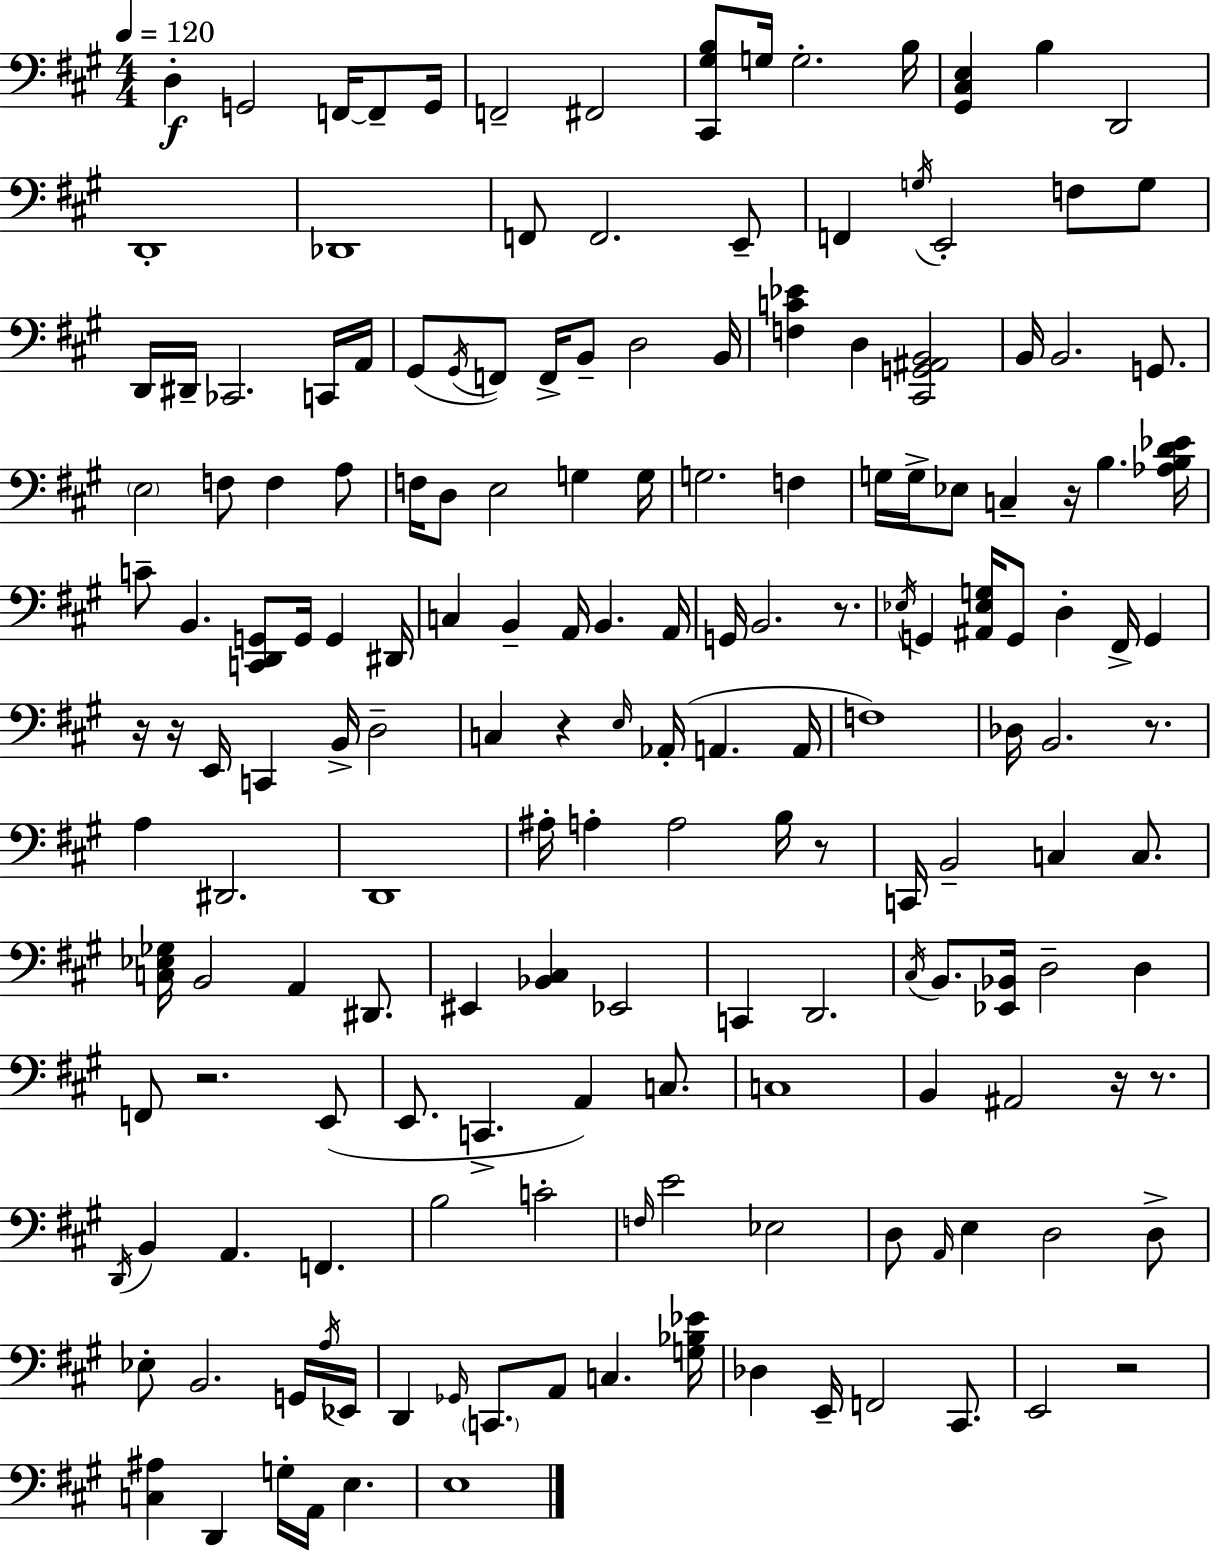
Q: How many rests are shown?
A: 11